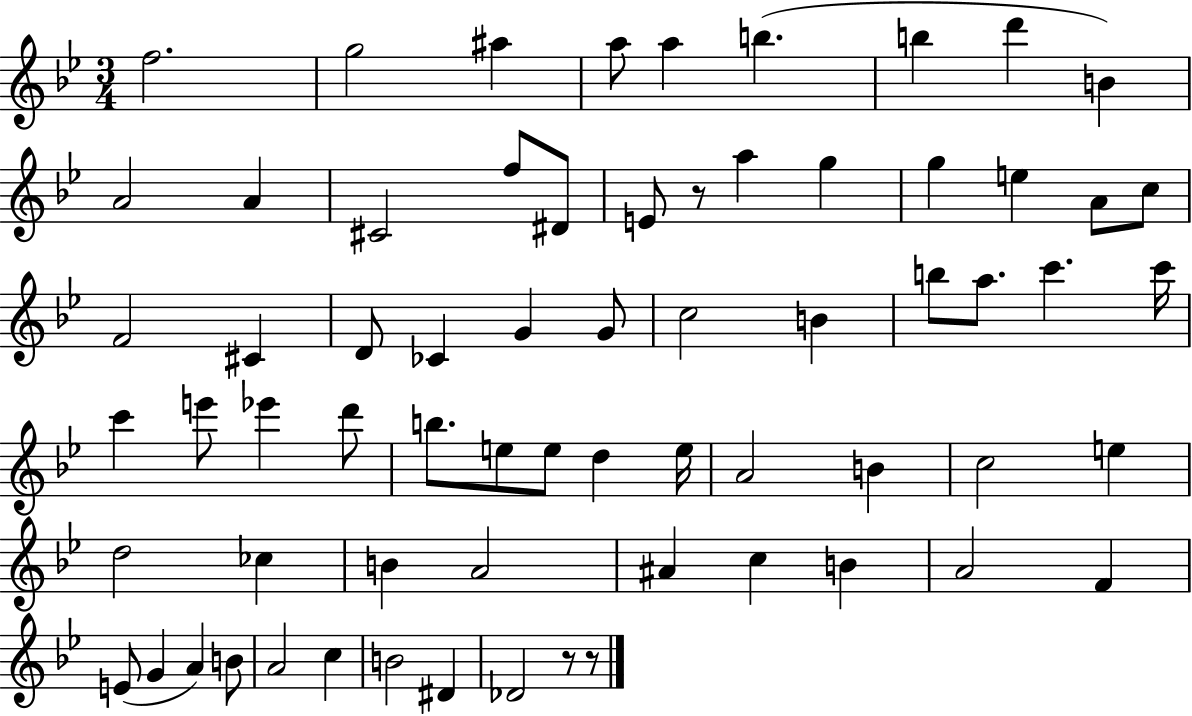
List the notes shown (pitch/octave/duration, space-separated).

F5/h. G5/h A#5/q A5/e A5/q B5/q. B5/q D6/q B4/q A4/h A4/q C#4/h F5/e D#4/e E4/e R/e A5/q G5/q G5/q E5/q A4/e C5/e F4/h C#4/q D4/e Cb4/q G4/q G4/e C5/h B4/q B5/e A5/e. C6/q. C6/s C6/q E6/e Eb6/q D6/e B5/e. E5/e E5/e D5/q E5/s A4/h B4/q C5/h E5/q D5/h Cb5/q B4/q A4/h A#4/q C5/q B4/q A4/h F4/q E4/e G4/q A4/q B4/e A4/h C5/q B4/h D#4/q Db4/h R/e R/e